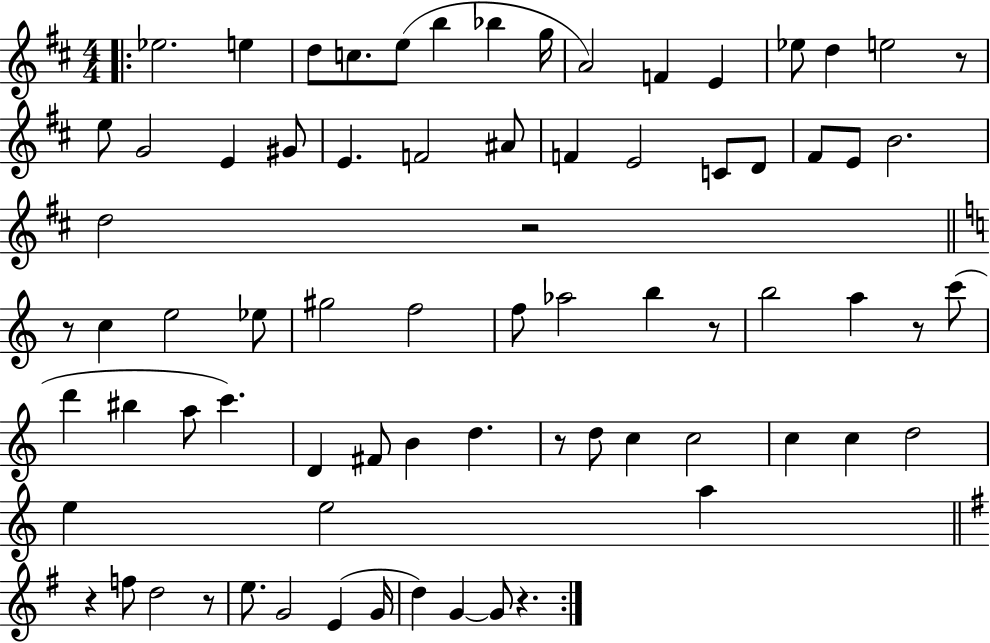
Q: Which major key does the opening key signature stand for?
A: D major